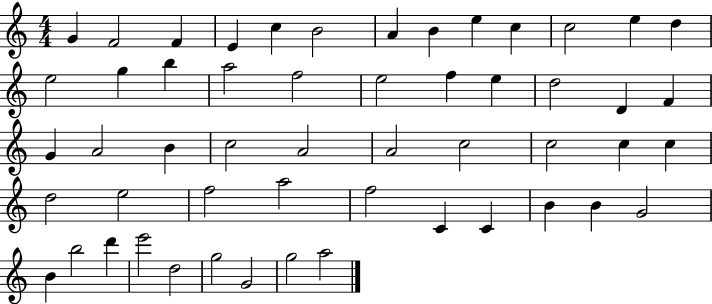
X:1
T:
M:4/4
L:1/8
K:C
G2 F4 F2 | E2 c2 B4 | A2 B2 e2 c2 | c4 e2 d2 |
e4 g2 b2 | a4 f4 | e4 f2 e2 | d4 D2 F2 |
G2 A4 B2 | c4 A4 | A4 c4 | c4 c2 c2 |
d4 e4 | f4 a4 | f4 C2 C2 | B2 B2 G4 |
B2 b4 d'2 | e'4 d4 | g4 G4 | g4 a4 |]